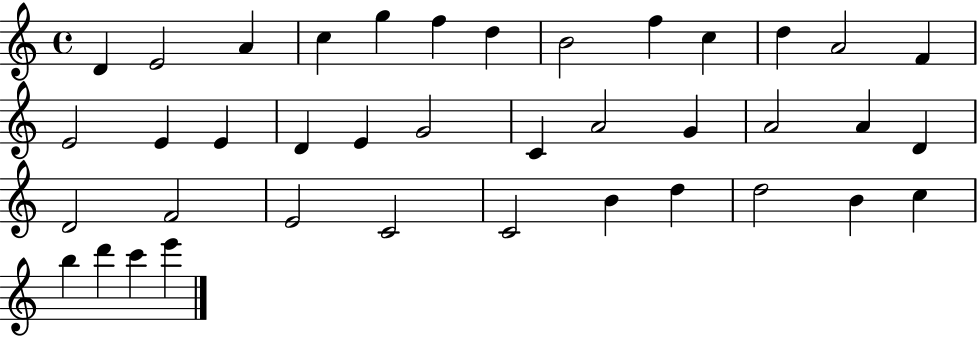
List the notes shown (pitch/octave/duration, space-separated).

D4/q E4/h A4/q C5/q G5/q F5/q D5/q B4/h F5/q C5/q D5/q A4/h F4/q E4/h E4/q E4/q D4/q E4/q G4/h C4/q A4/h G4/q A4/h A4/q D4/q D4/h F4/h E4/h C4/h C4/h B4/q D5/q D5/h B4/q C5/q B5/q D6/q C6/q E6/q